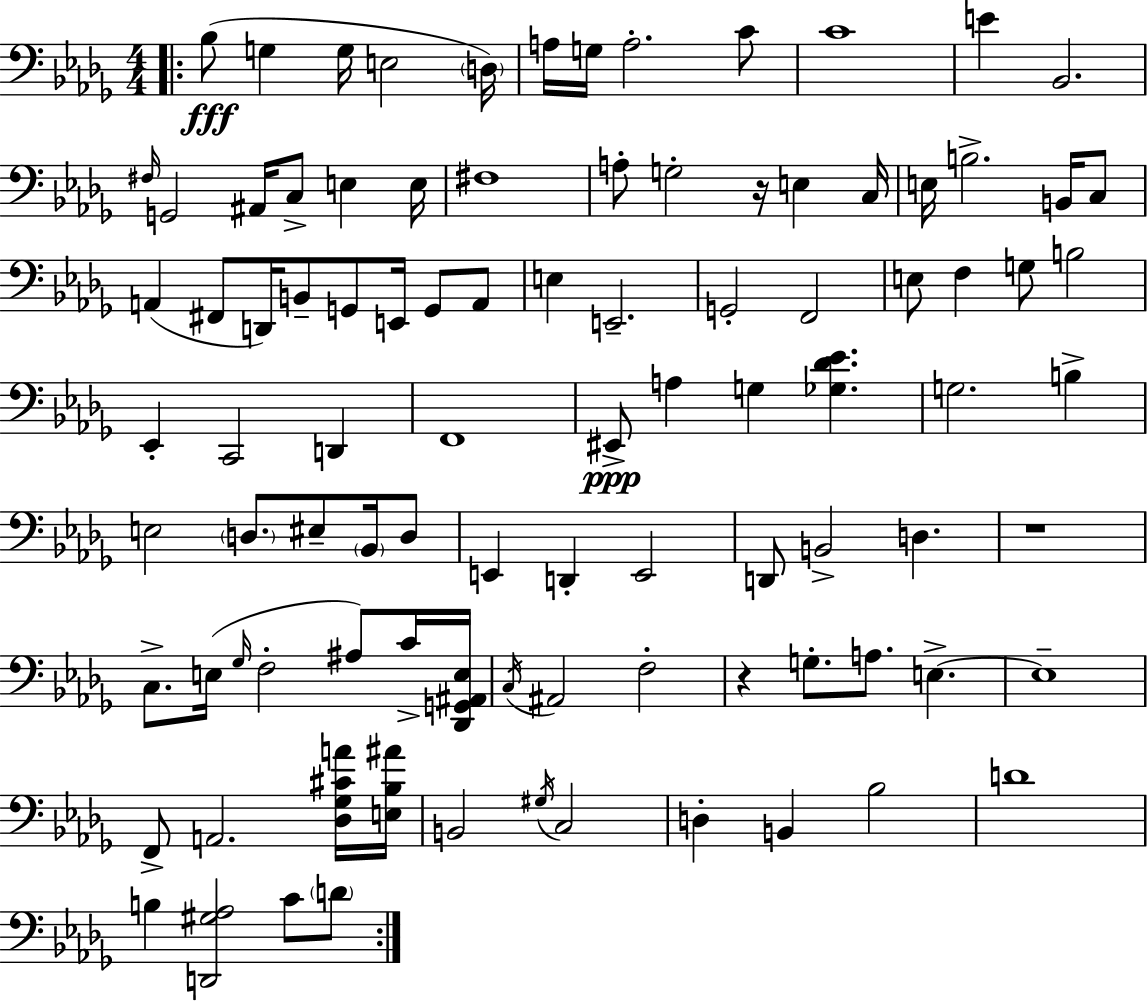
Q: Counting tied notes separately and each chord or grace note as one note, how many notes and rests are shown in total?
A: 96